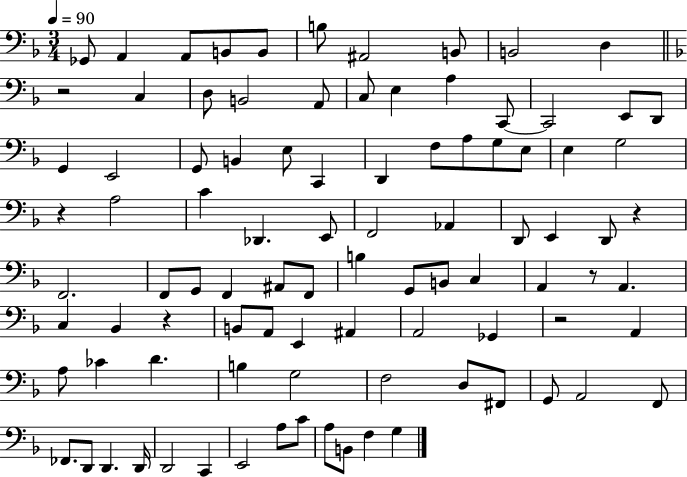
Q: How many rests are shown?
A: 6